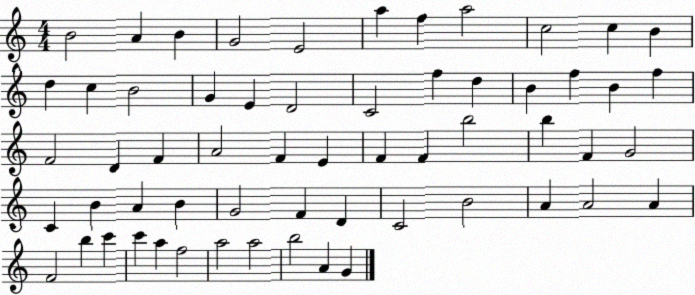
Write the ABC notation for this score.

X:1
T:
M:4/4
L:1/8
K:C
B4 A2 B2 | G4 E4 | a2 f2 a4 | c4 c2 B2 |
d2 c2 B4 | G2 E2 D4 | C4 f2 d2 | B2 f2 B2 f2 |
F4 D2 F2 | A4 F2 E2 | F2 F2 b4 | b2 F2 G4 |
C2 B2 A2 B2 | G4 F2 D2 | C4 B4 | A2 A4 A2 |
F4 b2 c'2 | c'2 a2 f4 | a4 a4 | b4 A2 G2 |]